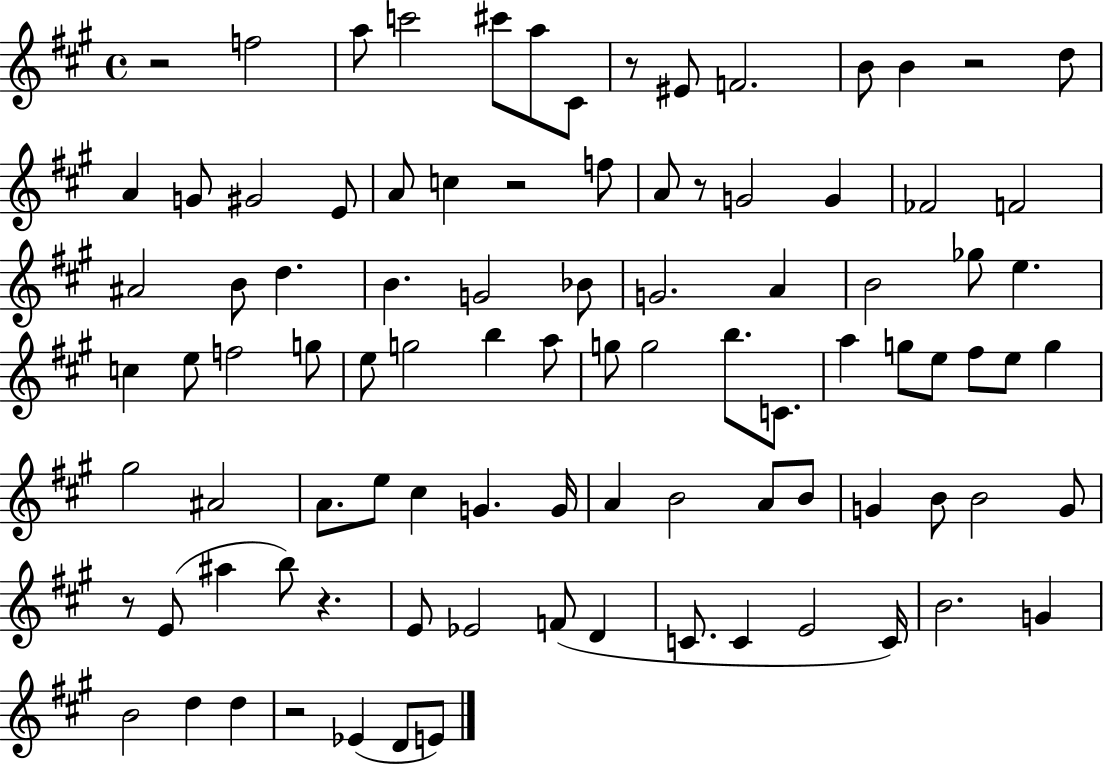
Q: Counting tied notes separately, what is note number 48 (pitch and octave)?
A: G5